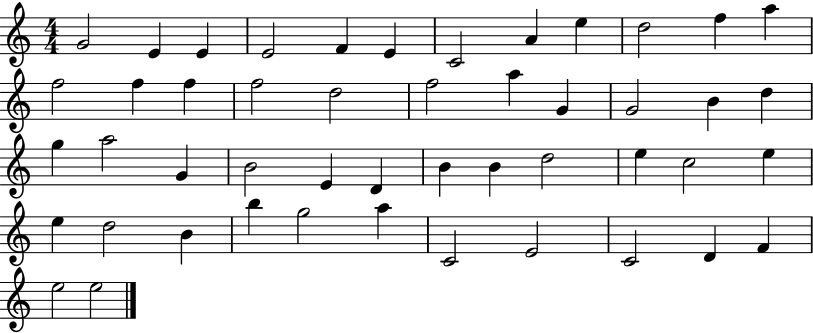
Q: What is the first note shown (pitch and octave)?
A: G4